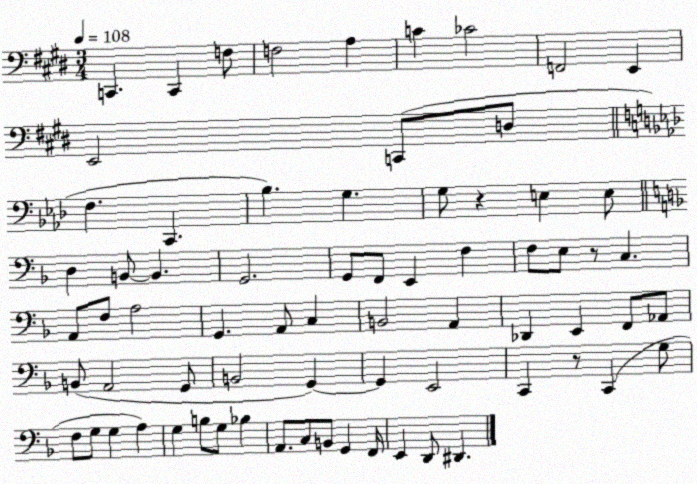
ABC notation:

X:1
T:
M:3/4
L:1/8
Q:1/4=108
K:E clef=bass
=C,,3 =C,,2 =F, | =F,4 A,2 | =C2 _C4 | =F,,4 E,,2 |
E,,4 (=C,, =D, ||
K:Fm clef=bass
F,3 C,,3 | B,3) G,3 | G, z2 =E,2 =E, ||
K:F clef=bass
D,2 =B,,- =B,,3 | G,,6 | G,, F,, E,,2 F,2 | F, E, z C,3 |
A,, F, A,4 | G,,3 A,, C,2 | =B,,4 A,,2 | _D,,2 E,,2 F,, _A,, |
(=B,, A,,4 G,, | =B,,4 G,,2-) | G,,2 E,,4 | C,,2 z (C,,2 G, |
F, G, G,2 A,2) | G,2 =B, G, _B,2 | A,,3/2 C, =B,, G,,2 F,,/2 | E,,2 D,, ^D,,3 |]